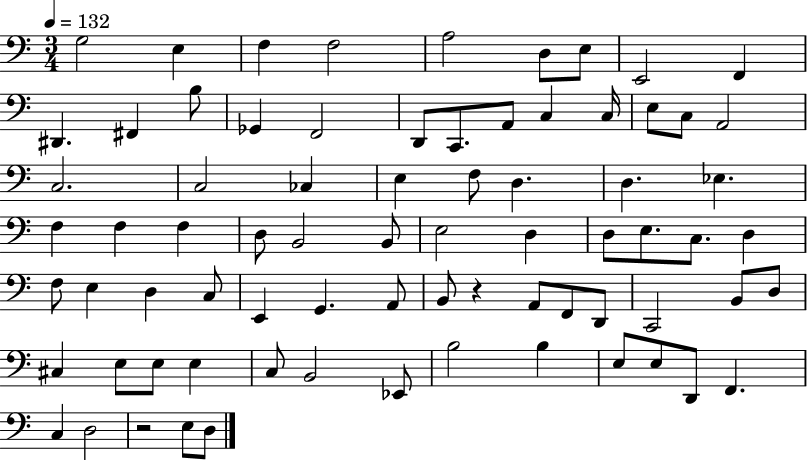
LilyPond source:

{
  \clef bass
  \numericTimeSignature
  \time 3/4
  \key c \major
  \tempo 4 = 132
  g2 e4 | f4 f2 | a2 d8 e8 | e,2 f,4 | \break dis,4. fis,4 b8 | ges,4 f,2 | d,8 c,8. a,8 c4 c16 | e8 c8 a,2 | \break c2. | c2 ces4 | e4 f8 d4. | d4. ees4. | \break f4 f4 f4 | d8 b,2 b,8 | e2 d4 | d8 e8. c8. d4 | \break f8 e4 d4 c8 | e,4 g,4. a,8 | b,8 r4 a,8 f,8 d,8 | c,2 b,8 d8 | \break cis4 e8 e8 e4 | c8 b,2 ees,8 | b2 b4 | e8 e8 d,8 f,4. | \break c4 d2 | r2 e8 d8 | \bar "|."
}